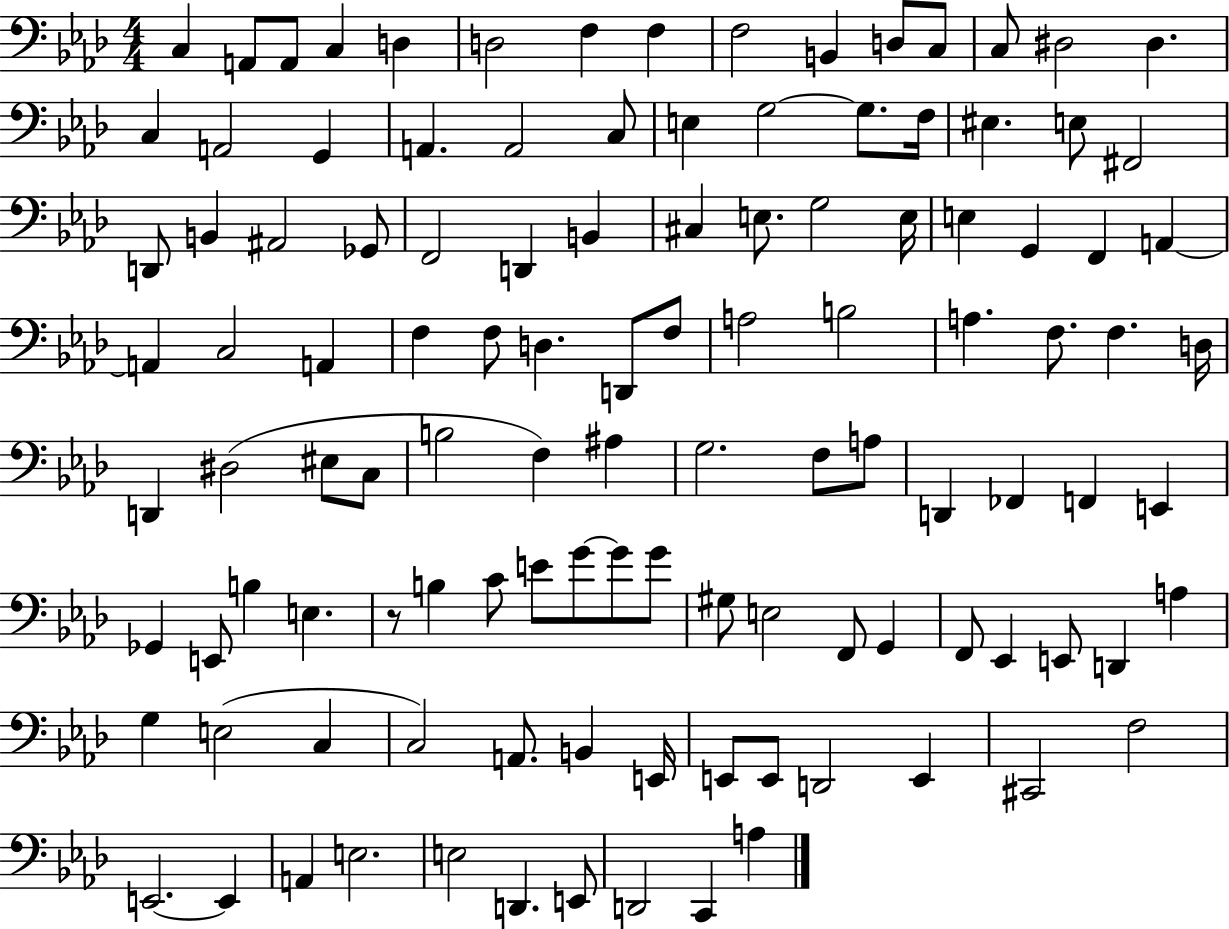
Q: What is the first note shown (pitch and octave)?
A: C3